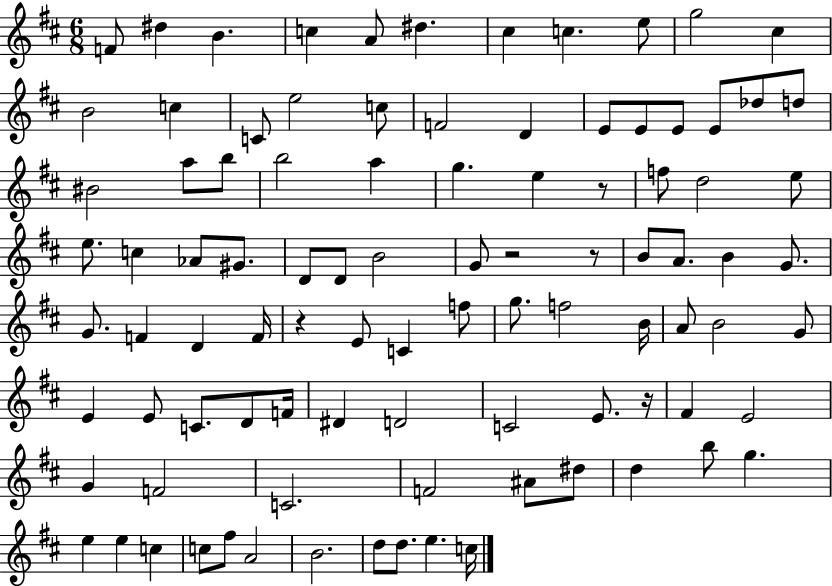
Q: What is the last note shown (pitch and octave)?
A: C5